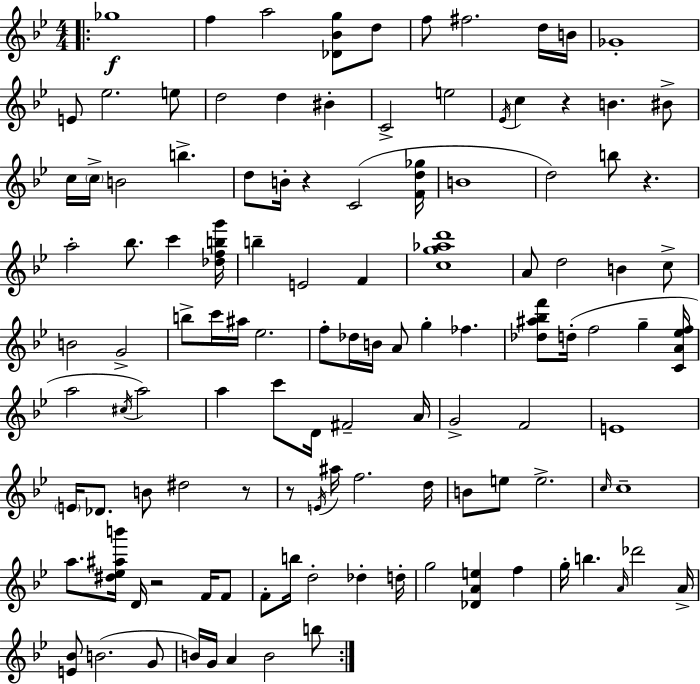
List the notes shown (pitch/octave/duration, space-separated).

Gb5/w F5/q A5/h [Db4,Bb4,G5]/e D5/e F5/e F#5/h. D5/s B4/s Gb4/w E4/e Eb5/h. E5/e D5/h D5/q B#4/q C4/h E5/h {Eb4/s} C5/q R/q B4/q. B#4/e C5/s C5/s B4/h B5/q. D5/e B4/s R/q C4/h [F4,D5,Gb5]/s B4/w D5/h B5/e R/q. A5/h Bb5/e. C6/q [Db5,F5,B5,G6]/s B5/q E4/h F4/q [C5,G5,Ab5,D6]/w A4/e D5/h B4/q C5/e B4/h G4/h B5/e C6/s A#5/s Eb5/h. F5/e Db5/s B4/s A4/e G5/q Fb5/q. [Db5,A#5,Bb5,F6]/e D5/s F5/h G5/q [C4,A4,Eb5,F5]/s A5/h {C#5/s} A5/h A5/q C6/e D4/s F#4/h A4/s G4/h F4/h E4/w E4/s Db4/e. B4/e D#5/h R/e R/e {E4/s} A#5/s F5/h. D5/s B4/e E5/e E5/h. {C5/s} C5/w A5/e. [D#5,Eb5,A#5,B6]/s D4/s R/h F4/s F4/e F4/e B5/s D5/h Db5/q D5/s G5/h [Db4,A4,E5]/q F5/q G5/s B5/q. {A4/s} Db6/h A4/s [E4,Bb4]/e B4/h. G4/e B4/s G4/s A4/q B4/h B5/e